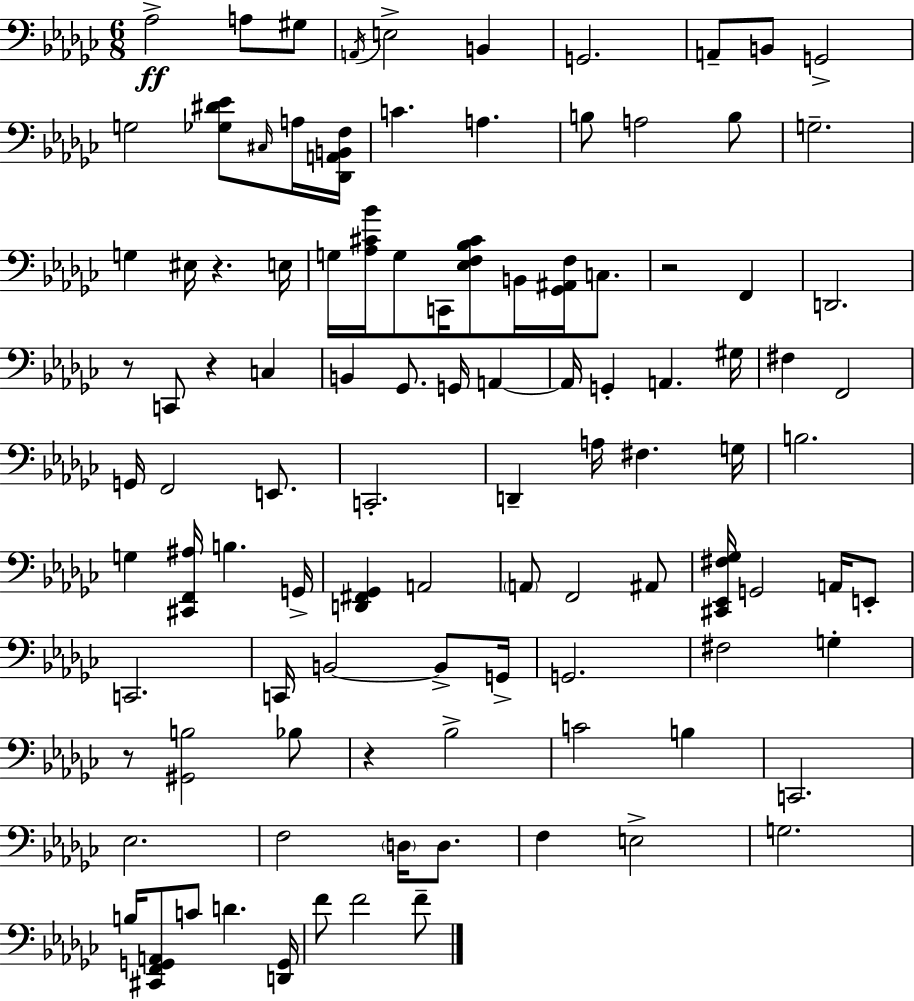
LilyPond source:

{
  \clef bass
  \numericTimeSignature
  \time 6/8
  \key ees \minor
  aes2->\ff a8 gis8 | \acciaccatura { a,16 } e2-> b,4 | g,2. | a,8-- b,8 g,2-> | \break g2 <ges dis' ees'>8 \grace { cis16 } a16 <des, a, b, f>16 | c'4. a4. | b8 a2 b8 | g2.-- | \break g4 eis16 r4. e16 | g16 <aes cis' bes'>16 g8 c,16 <ees f bes cis'>8 b,16 <ges, ais, f>16 c8. | r2 f,4 | d,2. | \break r8 c,8 r4 c4 | b,4 ges,8. g,16 a,4~ | a,16 g,4-. a,4. gis16 | fis4 f,2 | \break g,16 f,2 e,8. | c,2.-. | d,4-- a16 fis4. g16 | b2. | \break g4 <cis, f, ais>16 b4. g,16-> | <d, fis, ges,>4 a,2 | \parenthesize a,8 f,2 ais,8 | <cis, ees, fis ges>16 g,2 a,16 e,8-. | \break c,2. | c,16 b,2~ b,8-> g,16-> | g,2. | fis2 g4-. | \break r8 <gis, b>2 bes8 | r4 bes2-> | c'2 b4 | c,2. | \break ees2. | f2 \parenthesize d16 d8. | f4 e2-> | g2. | \break b16 <cis, f, g, a,>8 c'8 d'4. <d, g,>16 | f'8 f'2 f'8-- | \bar "|."
}